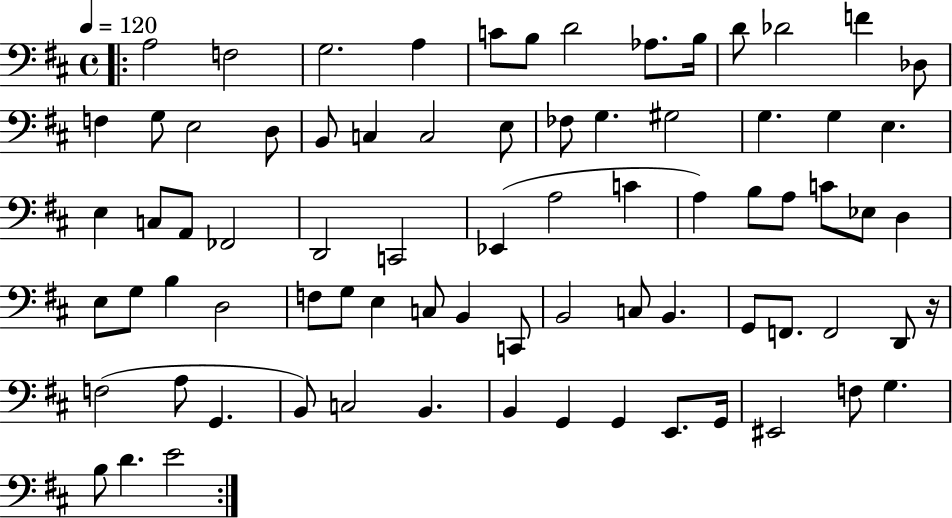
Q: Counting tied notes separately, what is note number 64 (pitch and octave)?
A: C3